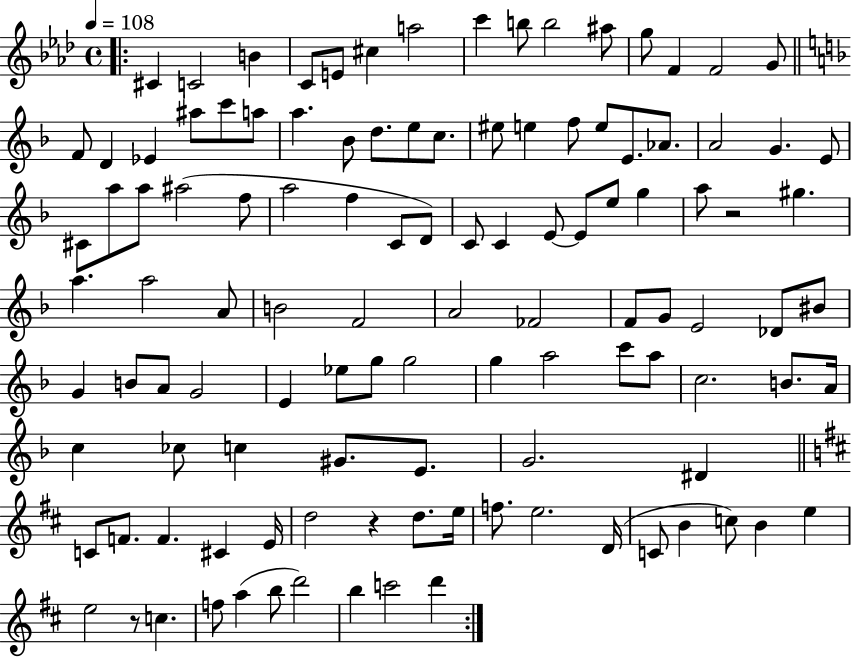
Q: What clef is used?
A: treble